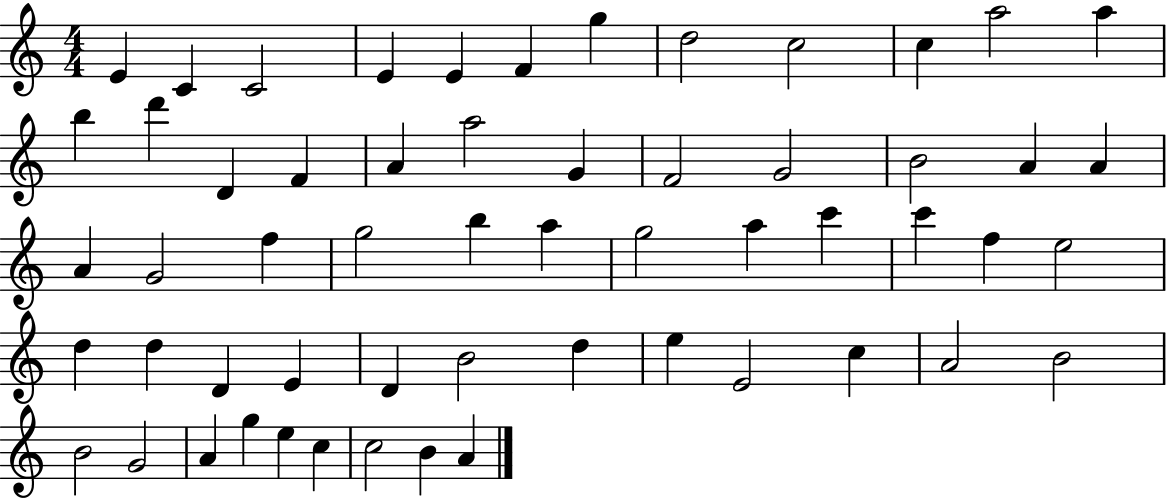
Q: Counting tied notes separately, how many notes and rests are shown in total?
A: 57